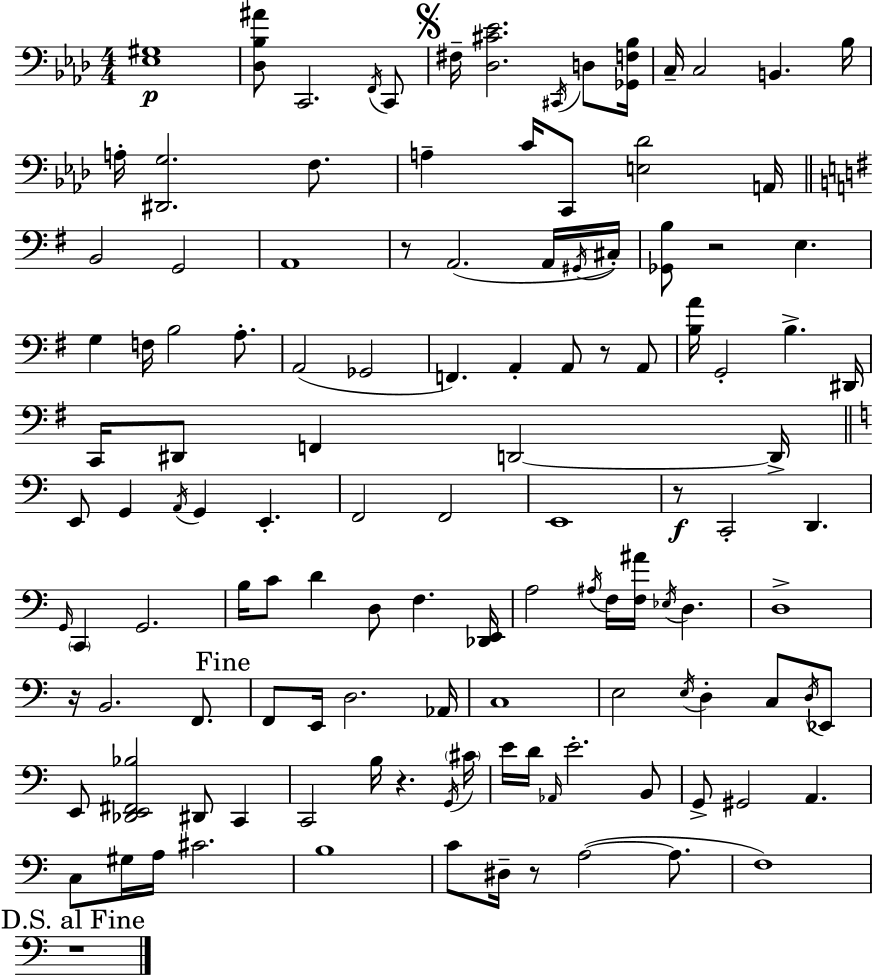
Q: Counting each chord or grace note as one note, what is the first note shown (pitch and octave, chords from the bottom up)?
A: [Eb3,G#3]